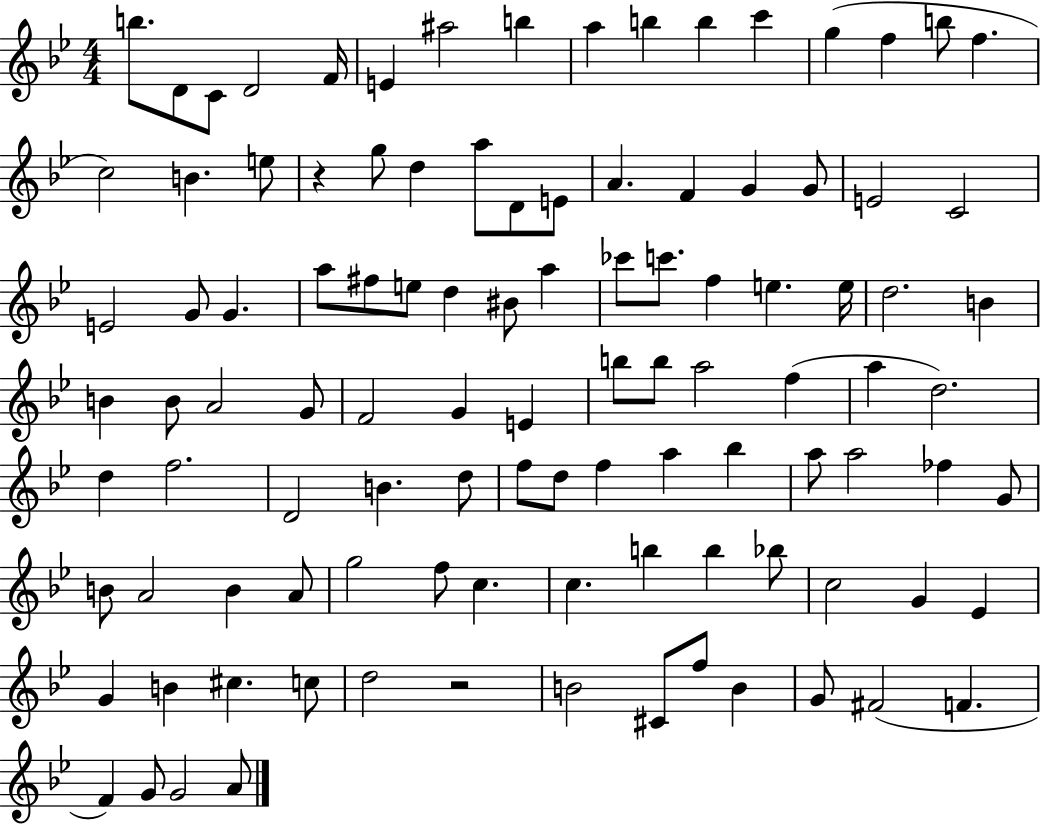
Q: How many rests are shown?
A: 2